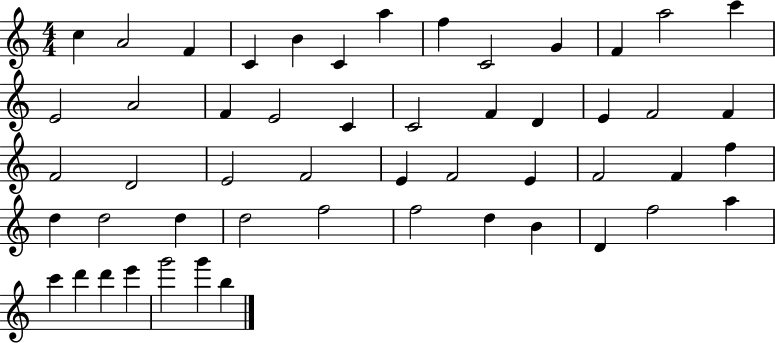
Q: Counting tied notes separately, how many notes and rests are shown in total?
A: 52